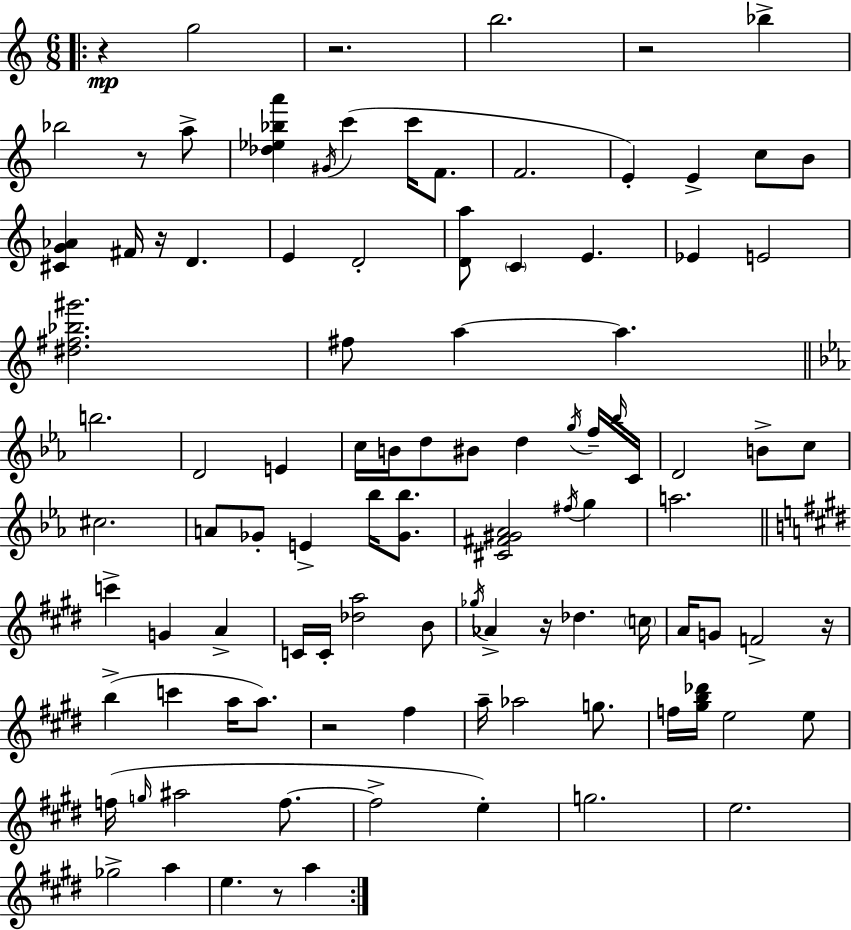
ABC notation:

X:1
T:
M:6/8
L:1/8
K:C
|: !mp!z2 g4 | z6 | b6 | z4 !accent!_b2 |
_b4 z !accent!a | [_d_e_ba']2 {/^G/2} (c'2 c'/2 F3/2 | F6 | .E2) !accent!E2 c B |
[^CG_A]2 ^F/2 z/2 D3 | E2 .D4 | [Da] C2 E3 | _E2 =E4 |
[^d^f_b^g']6 | ^f a2- a3 ||
K:Eb
=b6 | D4 =E2 | c/2 =B/2 d ^B d2 {/g/2} !tenuto!f/2 {_b/2} C/2 | D4 !accent!=B c |
^c6 | =A ._G !accent!=E2 b/2 [_Gb]3/2 | [^C^F^GA]4 {/^f/2} =g2 | =a6 ||
K:E
!accent!=c'2 =G2 !accent!A2 | =C/2 .=C/2 [_da]4 B | {/_g/2} !accent!_A2 z/2 _d3 =c/2 | A/2 =G !accent!=F4 z/2 |
(!accent!b2 =c'2 a/2 a3/2) | z4 f2 | !tenuto!a/2 _a4 =g3/2 | =f/2 [gb_d']/2 e4 e |
(=f/2 {=g/2} ^a4 =f3/2- | !accent!=f4 .e2) | =g6 | e6 |
!accent!_g4 a2 | e3 z a2 :|